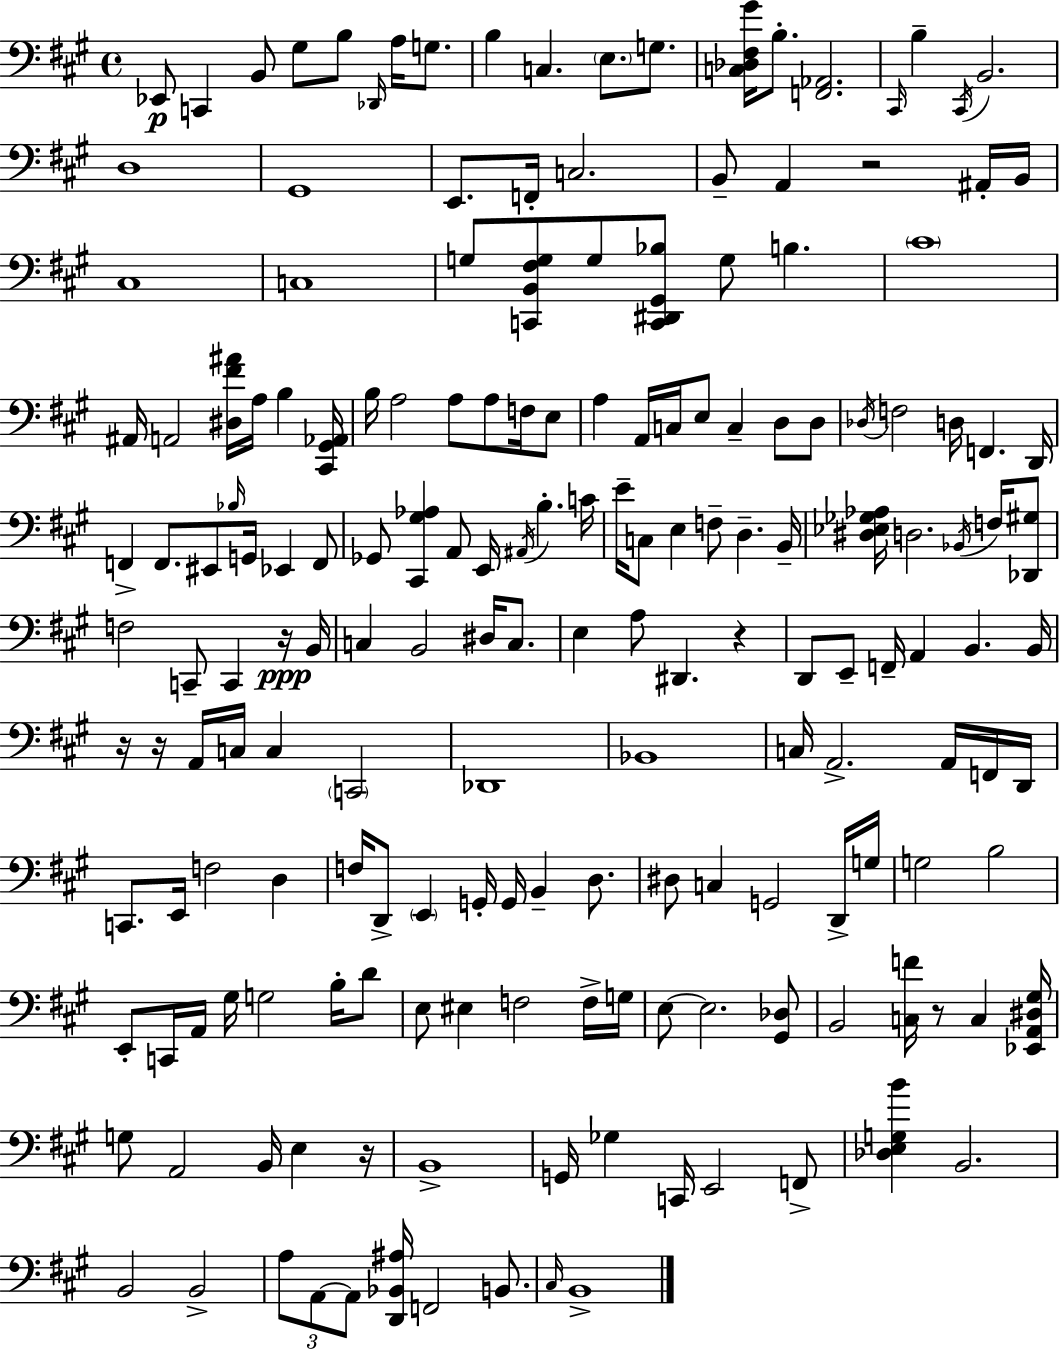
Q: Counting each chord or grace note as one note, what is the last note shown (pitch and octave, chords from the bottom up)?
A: B2